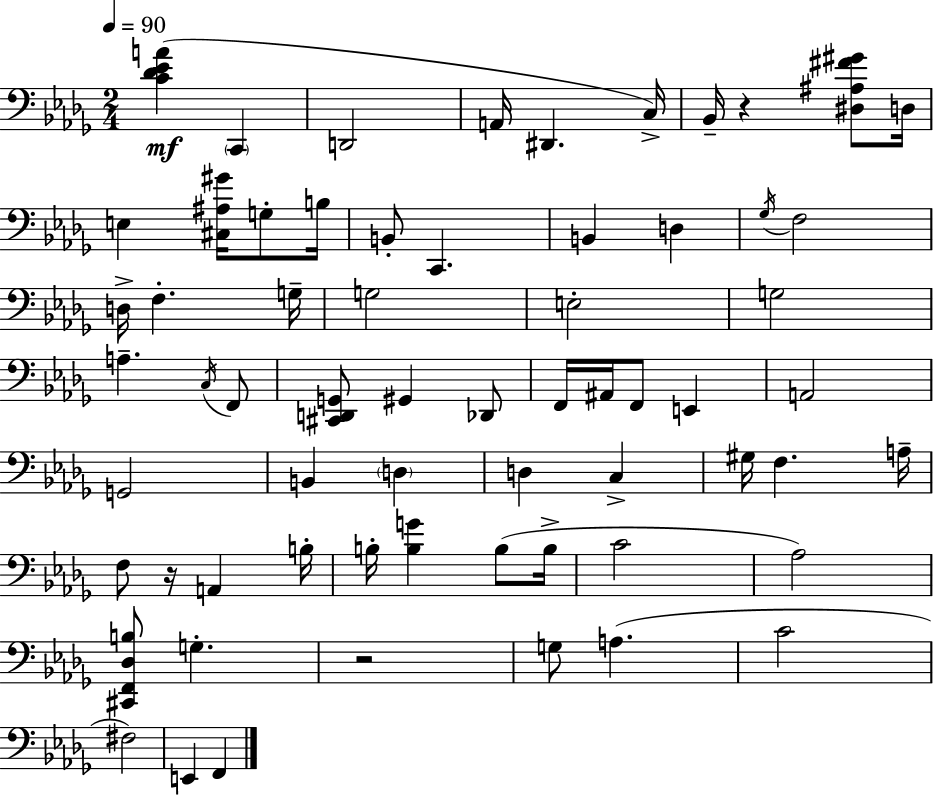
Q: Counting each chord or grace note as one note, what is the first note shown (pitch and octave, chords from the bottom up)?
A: [C4,Db4,Eb4,A4]